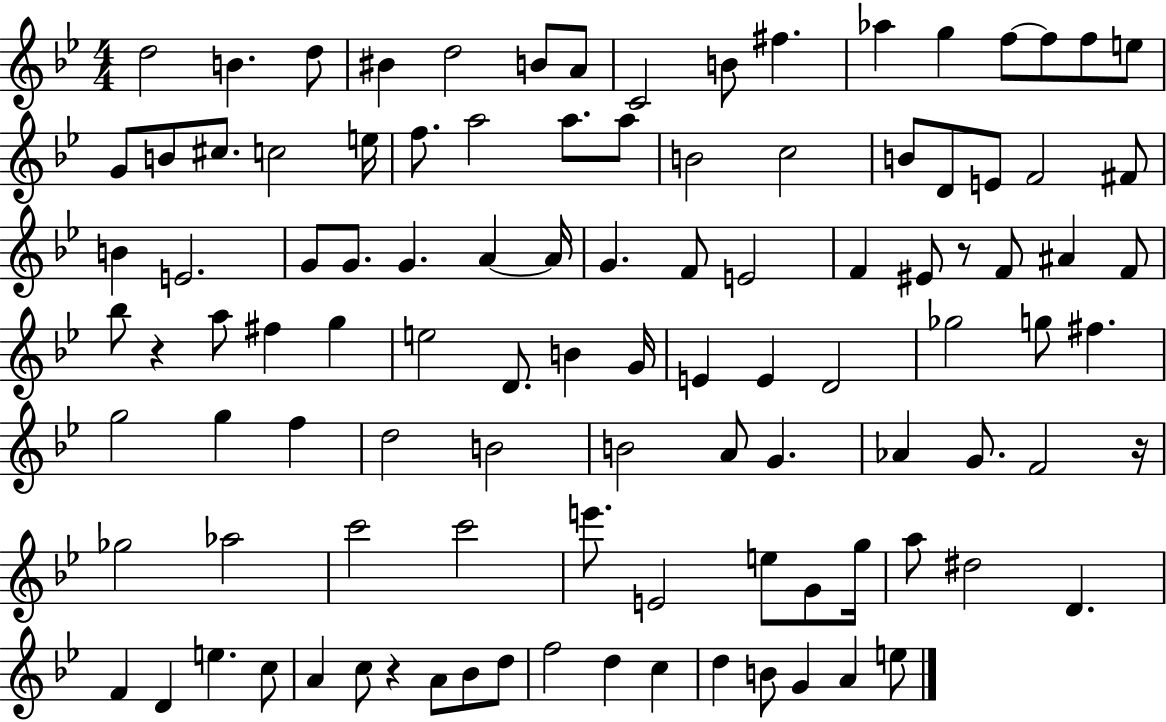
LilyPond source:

{
  \clef treble
  \numericTimeSignature
  \time 4/4
  \key bes \major
  d''2 b'4. d''8 | bis'4 d''2 b'8 a'8 | c'2 b'8 fis''4. | aes''4 g''4 f''8~ f''8 f''8 e''8 | \break g'8 b'8 cis''8. c''2 e''16 | f''8. a''2 a''8. a''8 | b'2 c''2 | b'8 d'8 e'8 f'2 fis'8 | \break b'4 e'2. | g'8 g'8. g'4. a'4~ a'16 | g'4. f'8 e'2 | f'4 eis'8 r8 f'8 ais'4 f'8 | \break bes''8 r4 a''8 fis''4 g''4 | e''2 d'8. b'4 g'16 | e'4 e'4 d'2 | ges''2 g''8 fis''4. | \break g''2 g''4 f''4 | d''2 b'2 | b'2 a'8 g'4. | aes'4 g'8. f'2 r16 | \break ges''2 aes''2 | c'''2 c'''2 | e'''8. e'2 e''8 g'8 g''16 | a''8 dis''2 d'4. | \break f'4 d'4 e''4. c''8 | a'4 c''8 r4 a'8 bes'8 d''8 | f''2 d''4 c''4 | d''4 b'8 g'4 a'4 e''8 | \break \bar "|."
}